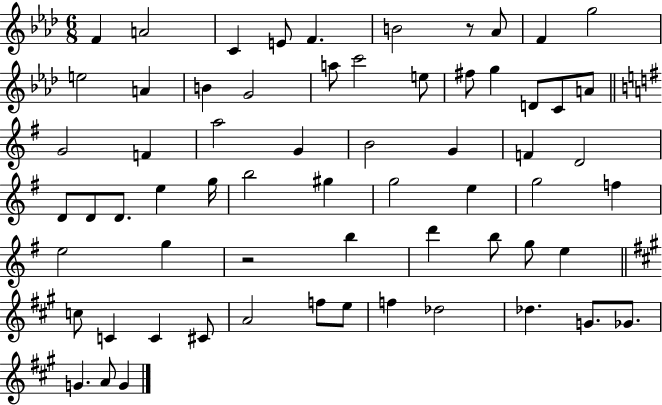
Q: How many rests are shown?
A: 2